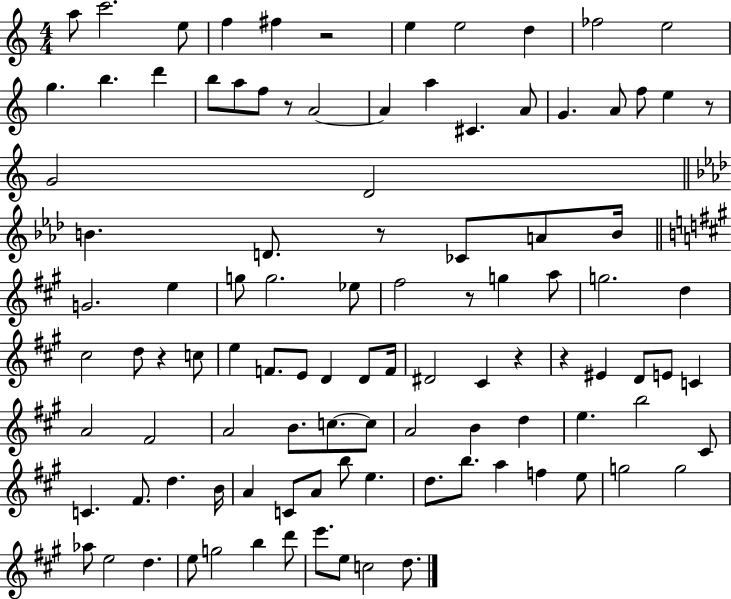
A5/e C6/h. E5/e F5/q F#5/q R/h E5/q E5/h D5/q Fb5/h E5/h G5/q. B5/q. D6/q B5/e A5/e F5/e R/e A4/h A4/q A5/q C#4/q. A4/e G4/q. A4/e F5/e E5/q R/e G4/h D4/h B4/q. D4/e. R/e Cb4/e A4/e B4/s G4/h. E5/q G5/e G5/h. Eb5/e F#5/h R/e G5/q A5/e G5/h. D5/q C#5/h D5/e R/q C5/e E5/q F4/e. E4/e D4/q D4/e F4/s D#4/h C#4/q R/q R/q E#4/q D4/e E4/e C4/q A4/h F#4/h A4/h B4/e. C5/e. C5/e A4/h B4/q D5/q E5/q. B5/h C#4/e C4/q. F#4/e. D5/q. B4/s A4/q C4/e A4/e B5/e E5/q. D5/e. B5/e. A5/q F5/q E5/e G5/h G5/h Ab5/e E5/h D5/q. E5/e G5/h B5/q D6/e E6/e. E5/e C5/h D5/e.